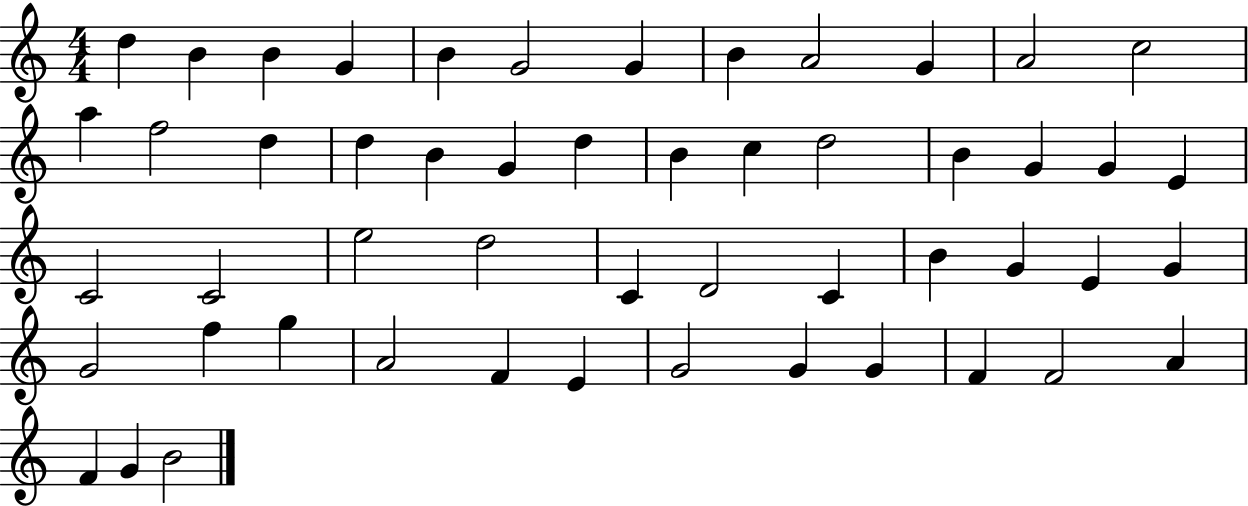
{
  \clef treble
  \numericTimeSignature
  \time 4/4
  \key c \major
  d''4 b'4 b'4 g'4 | b'4 g'2 g'4 | b'4 a'2 g'4 | a'2 c''2 | \break a''4 f''2 d''4 | d''4 b'4 g'4 d''4 | b'4 c''4 d''2 | b'4 g'4 g'4 e'4 | \break c'2 c'2 | e''2 d''2 | c'4 d'2 c'4 | b'4 g'4 e'4 g'4 | \break g'2 f''4 g''4 | a'2 f'4 e'4 | g'2 g'4 g'4 | f'4 f'2 a'4 | \break f'4 g'4 b'2 | \bar "|."
}